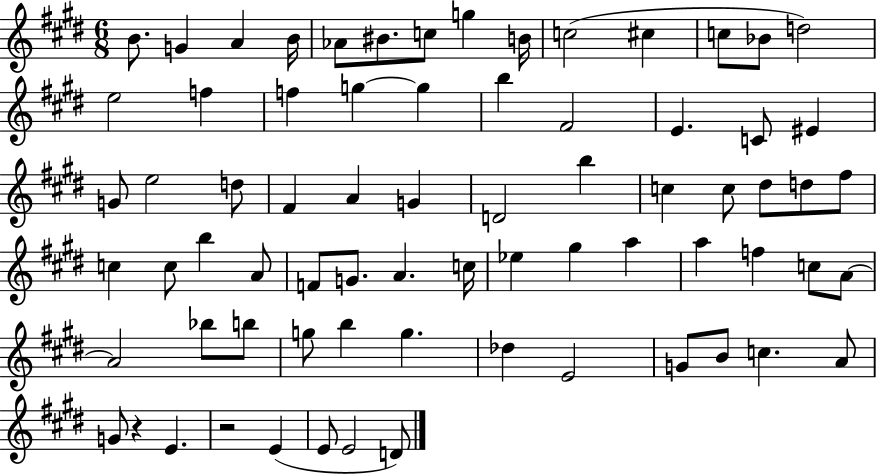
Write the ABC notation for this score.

X:1
T:
M:6/8
L:1/8
K:E
B3/2 =G2 A2 B/2 | _A ^B3/2 =c =g2 =B/2 | (=c4 ^c2 | =c _B =d4) |
e4 =f2 | =f2 =g2- =g2 | b2 F4 | E3 =C ^E2 |
=G e4 =d | F2 A2 =G2 | =D4 b2 | =c2 =c d =d f |
=c2 =c b2 A | =F =G3/2 A3 =c/2 | _e2 g2 a2 | a2 =f2 =c A- |
A4 _b =b | =g b2 =g3 | _d2 E4 | =G B =c3 A |
=G z2 E3 | z4 (E2 | E E4 =D) |]